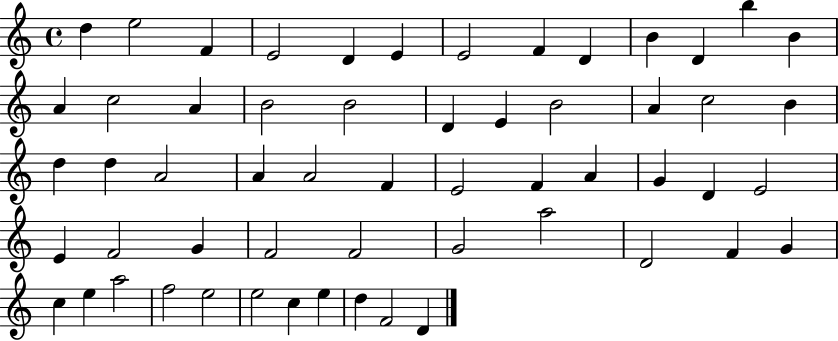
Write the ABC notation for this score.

X:1
T:
M:C
L:1/8
K:C
d2 e4 F2 | E4 D2 E2 | E4 F2 D2 | B2 D2 b2 B2 |
A2 c4 A2 | B4 B4 | D2 E2 B4 | A2 c4 B2 |
d2 d2 A4 | A2 A4 F2 | E4 F2 A2 | G2 D2 E4 |
E2 F4 G2 | F4 F4 | G4 a4 | D4 F2 G2 |
c2 e2 a4 | f4 e4 | e4 c2 e2 | d2 F4 D2 |]